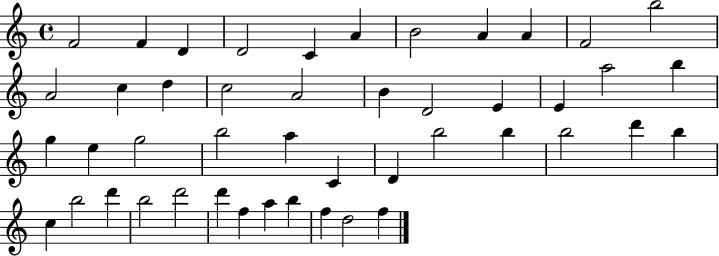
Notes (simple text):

F4/h F4/q D4/q D4/h C4/q A4/q B4/h A4/q A4/q F4/h B5/h A4/h C5/q D5/q C5/h A4/h B4/q D4/h E4/q E4/q A5/h B5/q G5/q E5/q G5/h B5/h A5/q C4/q D4/q B5/h B5/q B5/h D6/q B5/q C5/q B5/h D6/q B5/h D6/h D6/q F5/q A5/q B5/q F5/q D5/h F5/q